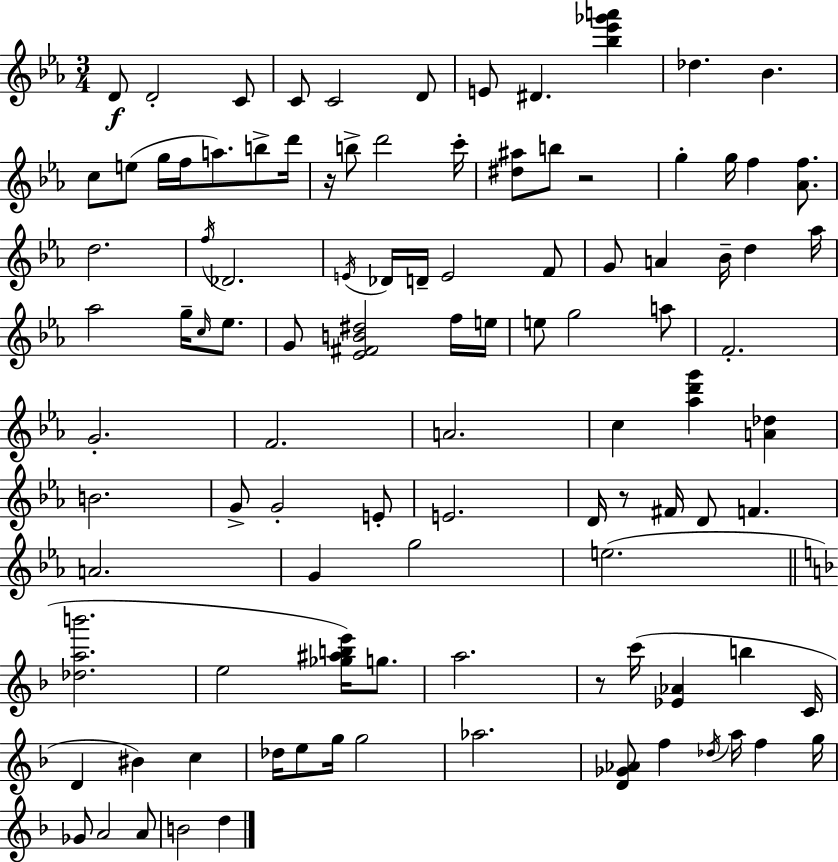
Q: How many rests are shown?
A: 4